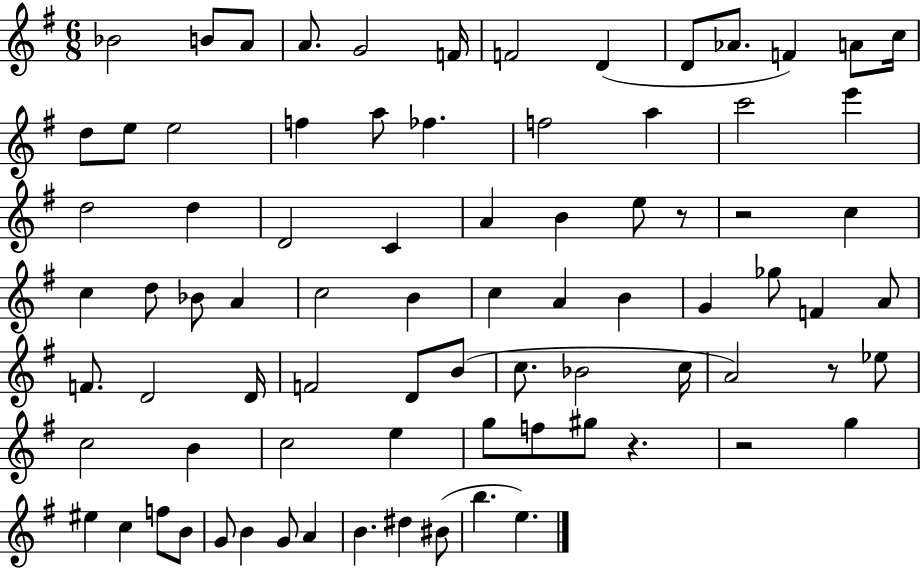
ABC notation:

X:1
T:
M:6/8
L:1/8
K:G
_B4 =B A | A3/2 G4 =F/2 | =F4 (D2 | D _A3/2 =F2) =A c/2 |
d e e4 | =f2 a _f3 | =f4 a2 | c'4 e'2 |
d4 d2 | D4 C2 | A2 B2 e z | z4 c2 |
c2 d _B A2 | c4 B2 | c2 A2 B2 | G2 _g =F2 A |
=F3/2 D4 D/2 | =F4 D (B | c3/2 _B4 c/2 | A4) z _e |
c4 B2 | c4 e2 | g =f ^g z3 | z4 g2 |
^e2 c2 =f B | G B2 G A2 | B3 ^d2 (^B | b3 e3) |]